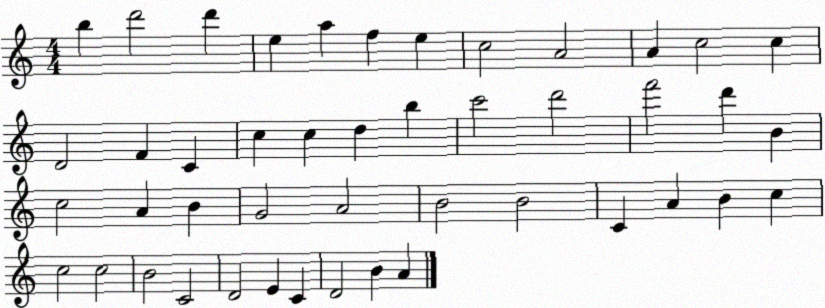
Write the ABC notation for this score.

X:1
T:
M:4/4
L:1/8
K:C
b2 d'4 d'2 | e2 a2 f2 e2 | c4 A4 | A2 c4 c2 |
D4 F2 C2 | c2 c2 d2 b2 | c'4 d'4 | f'4 d'2 B2 |
c4 A2 B2 | G4 A4 | B4 B4 | C2 A2 B2 c2 |
c4 c4 | B4 C4 | D4 E2 C2 | D4 B2 A2 |]